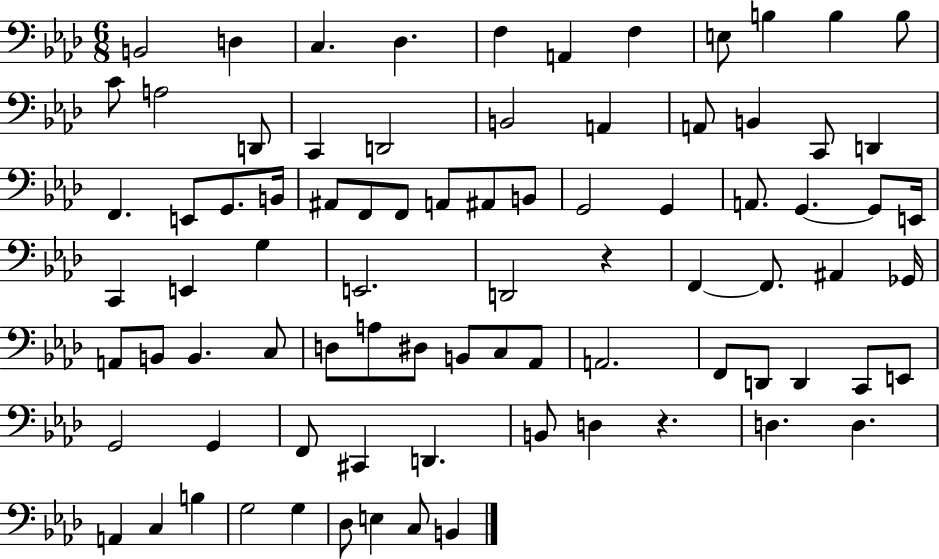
X:1
T:
M:6/8
L:1/8
K:Ab clef=bass
=B,,4 =D,2 | C,3 D,3 | F,2 =A,,2 F,2 | =E, =B,2 =B,2 =B, |
C =A,4 =D,, | C,,2 =D,,4 | =B,,4 =A,,2 | =A,, =B,,2 C,, =D,,2 |
F,,3 =E,, G,,3/2 =B,,/2 | ^A,, F,, F,, =A,, ^A,, =B,, | G,,4 G,,2 | =A,,3/2 G,,3- G,, =E,,/2 |
C,,2 =E,,2 G,2 | =E,,6 | =D,,4 z2 | F,,2- F,,3/2 ^A,,2 _G,,/2 |
=A,, =B,, =B,,3 C, | =D, =A, ^D, =B,, C, _A,, | =A,,6 | F,, =D,, =D,,2 C,, =E,, |
G,,4 G,,2 | F,, ^C,,2 =D,,3 | =B,, =D,2 z3 | =D,3 =D,3 |
=A,,2 C,2 =B,2 | G,4 G,2 | D, =E,2 C, =B,,2 |]